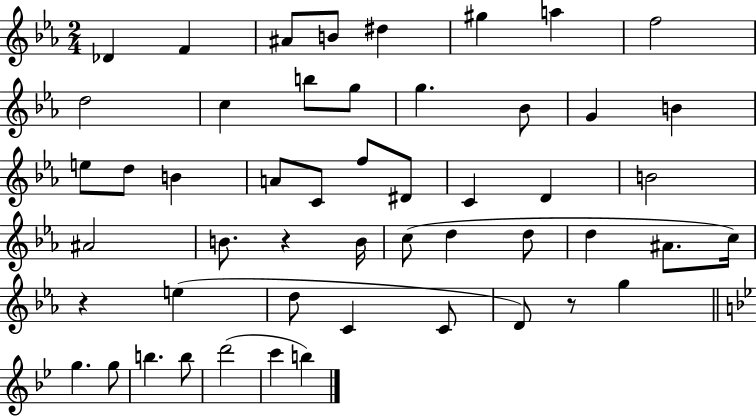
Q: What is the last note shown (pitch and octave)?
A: B5